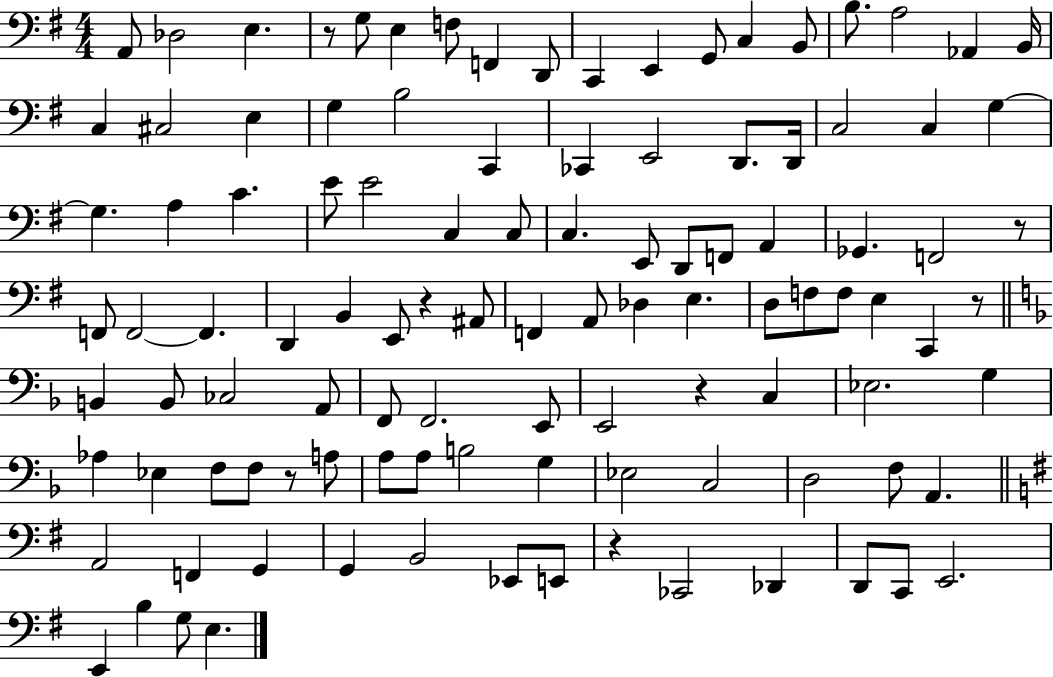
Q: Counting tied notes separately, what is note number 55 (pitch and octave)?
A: E3